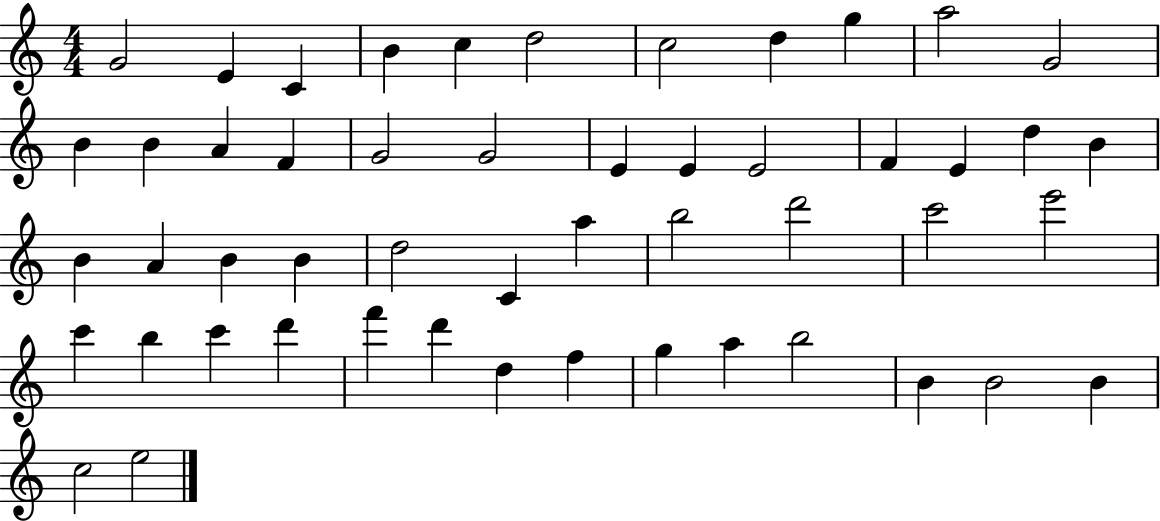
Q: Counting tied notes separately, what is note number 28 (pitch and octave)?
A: B4